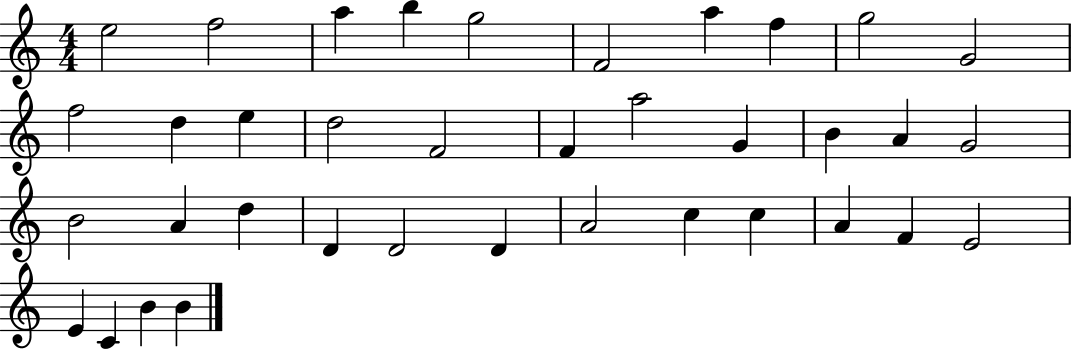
{
  \clef treble
  \numericTimeSignature
  \time 4/4
  \key c \major
  e''2 f''2 | a''4 b''4 g''2 | f'2 a''4 f''4 | g''2 g'2 | \break f''2 d''4 e''4 | d''2 f'2 | f'4 a''2 g'4 | b'4 a'4 g'2 | \break b'2 a'4 d''4 | d'4 d'2 d'4 | a'2 c''4 c''4 | a'4 f'4 e'2 | \break e'4 c'4 b'4 b'4 | \bar "|."
}